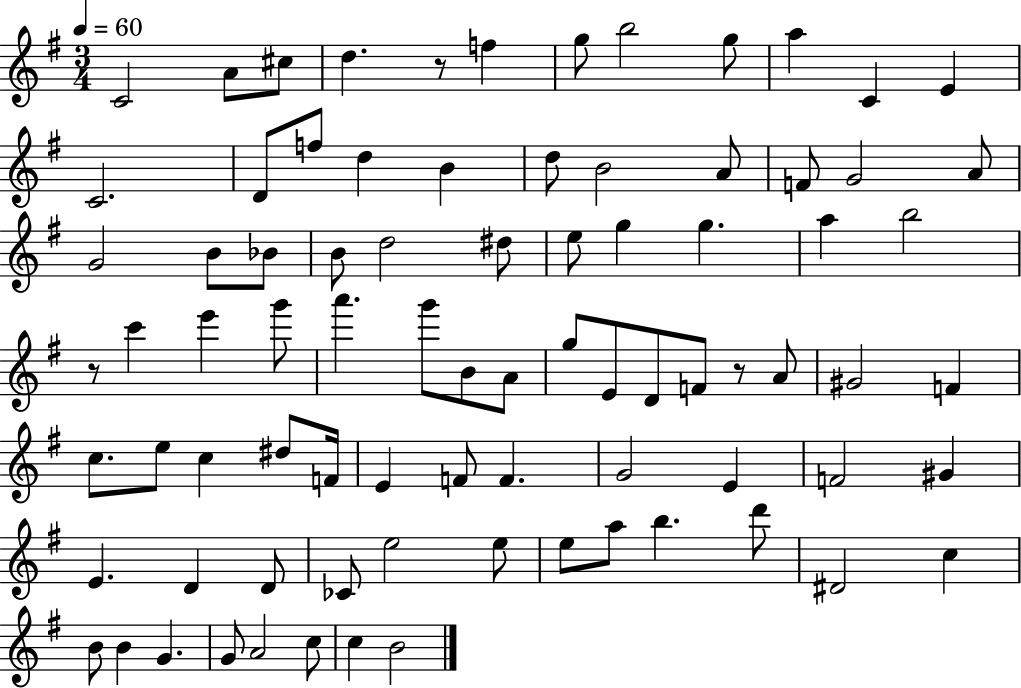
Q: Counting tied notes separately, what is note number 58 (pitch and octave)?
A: F4